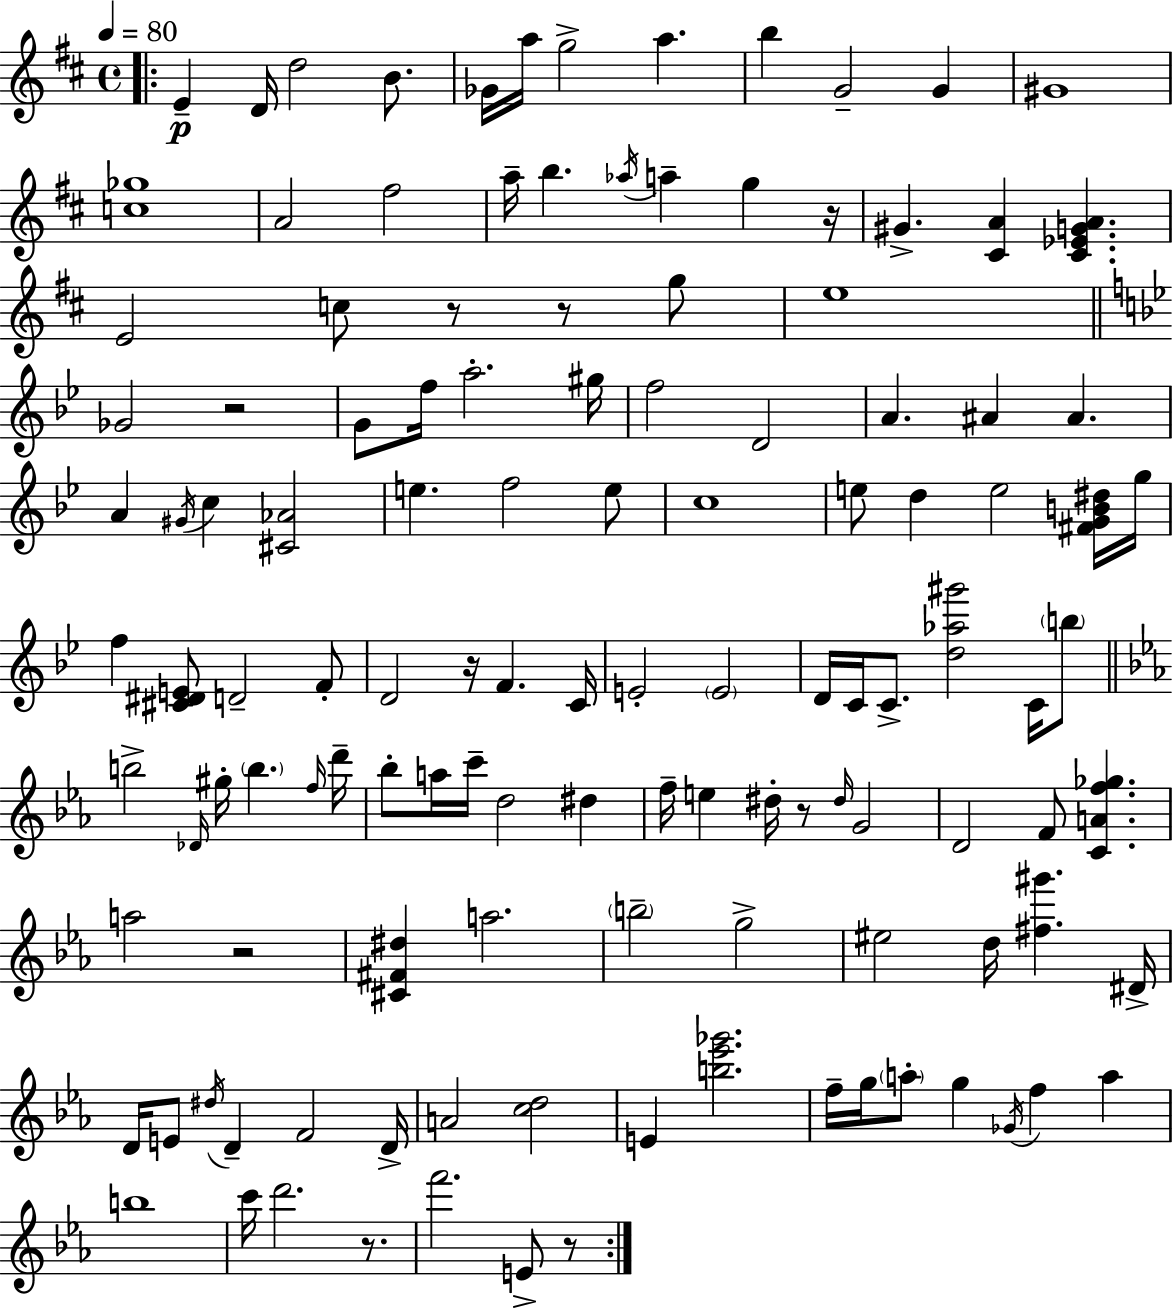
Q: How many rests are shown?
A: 9